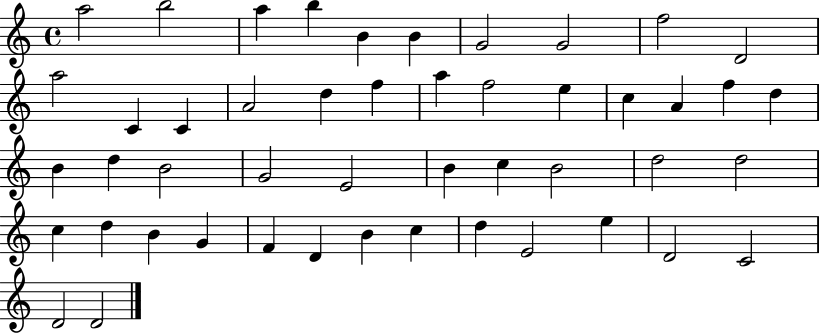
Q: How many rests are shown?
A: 0